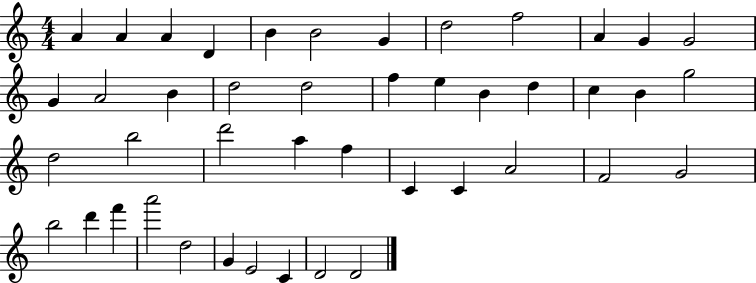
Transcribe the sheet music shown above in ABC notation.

X:1
T:
M:4/4
L:1/8
K:C
A2 A2 A2 D2 | B2 B4 G2 | d4 f4 | A2 G2 G4 |
G2 A4 B2 | d4 d4 | f2 e2 B2 d2 | c2 B2 g4 |
d4 b4 | d'4 a2 f2 | C2 C2 A4 | F4 G4 |
b4 d'2 f'2 | a'4 d4 | G2 E4 C2 | D4 D4 |]